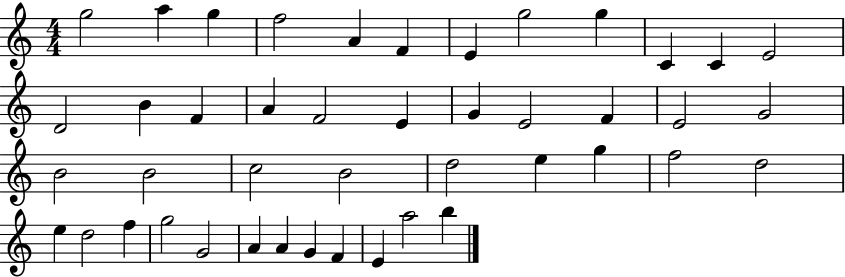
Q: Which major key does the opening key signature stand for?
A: C major